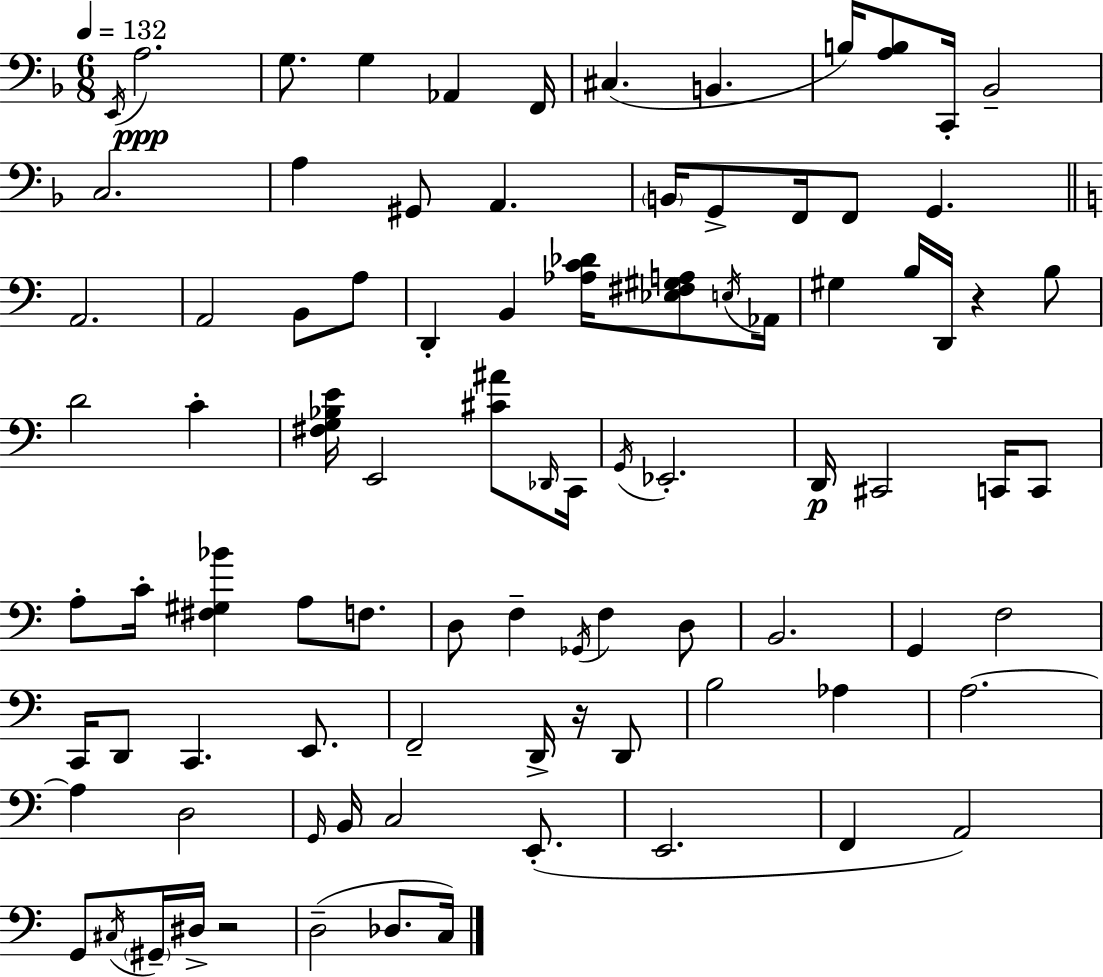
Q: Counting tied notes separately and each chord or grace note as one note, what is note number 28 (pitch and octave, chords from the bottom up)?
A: [Ab3,C4,Db4]